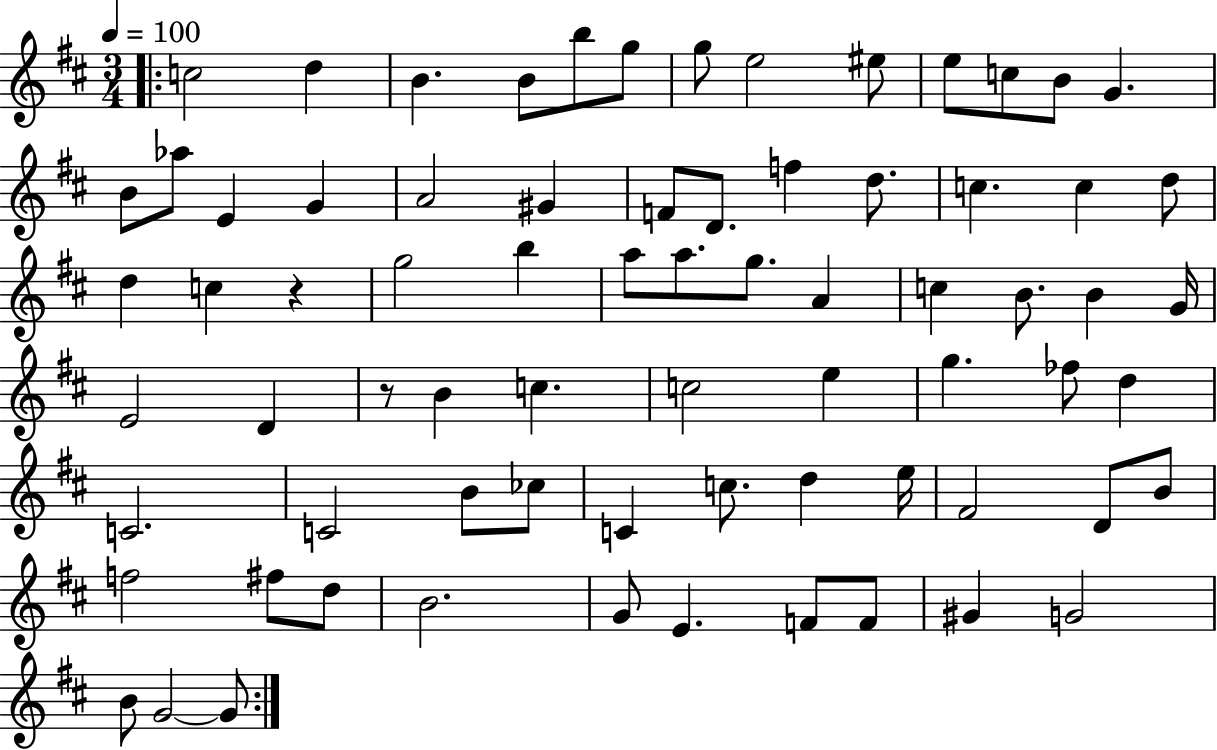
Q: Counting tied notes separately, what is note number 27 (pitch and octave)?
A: D5